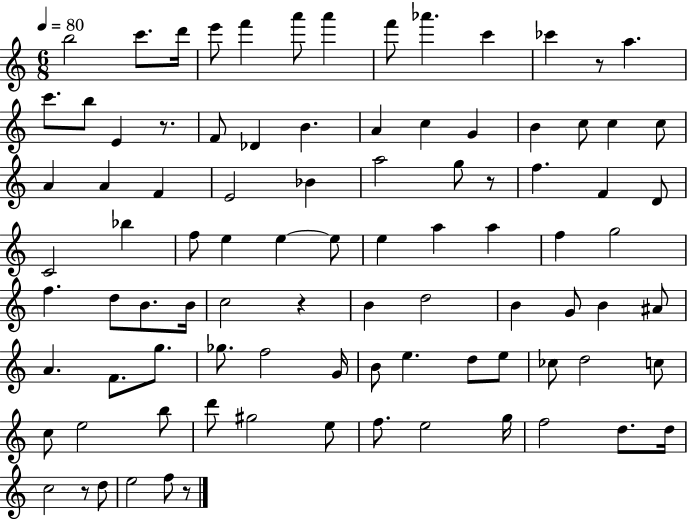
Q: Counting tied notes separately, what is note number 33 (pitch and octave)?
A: F5